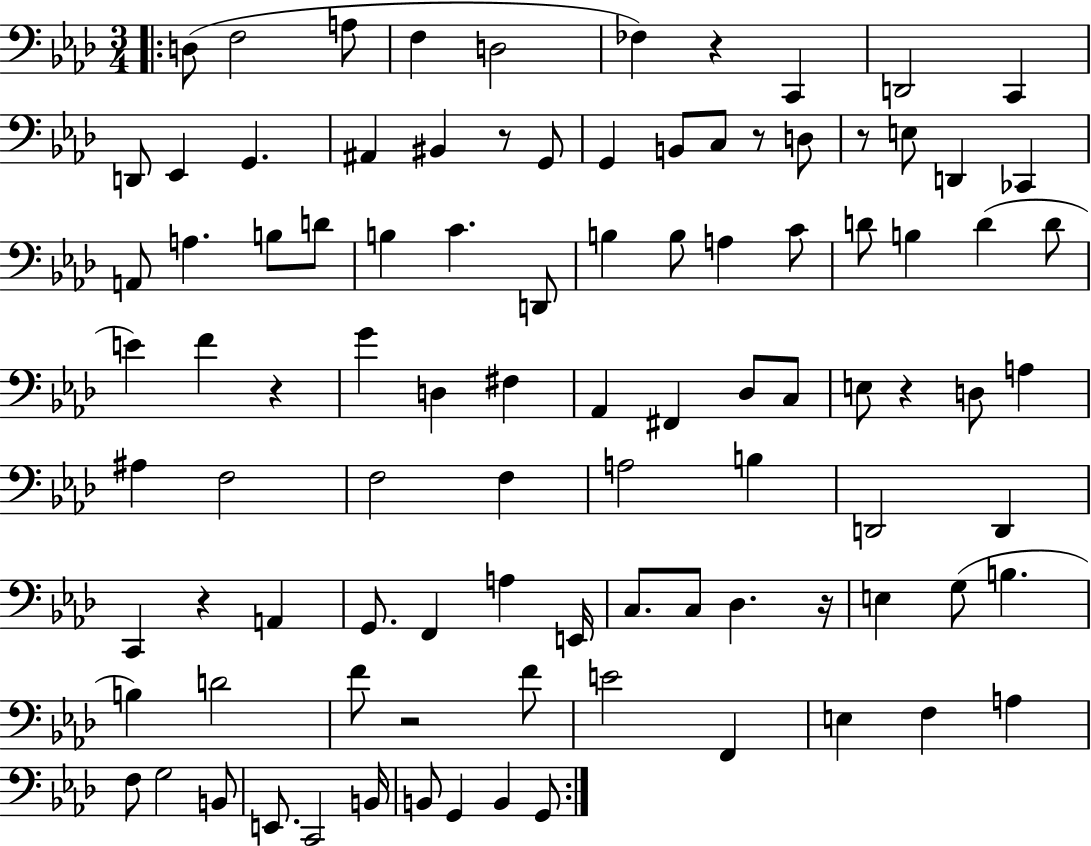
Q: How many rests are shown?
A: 9